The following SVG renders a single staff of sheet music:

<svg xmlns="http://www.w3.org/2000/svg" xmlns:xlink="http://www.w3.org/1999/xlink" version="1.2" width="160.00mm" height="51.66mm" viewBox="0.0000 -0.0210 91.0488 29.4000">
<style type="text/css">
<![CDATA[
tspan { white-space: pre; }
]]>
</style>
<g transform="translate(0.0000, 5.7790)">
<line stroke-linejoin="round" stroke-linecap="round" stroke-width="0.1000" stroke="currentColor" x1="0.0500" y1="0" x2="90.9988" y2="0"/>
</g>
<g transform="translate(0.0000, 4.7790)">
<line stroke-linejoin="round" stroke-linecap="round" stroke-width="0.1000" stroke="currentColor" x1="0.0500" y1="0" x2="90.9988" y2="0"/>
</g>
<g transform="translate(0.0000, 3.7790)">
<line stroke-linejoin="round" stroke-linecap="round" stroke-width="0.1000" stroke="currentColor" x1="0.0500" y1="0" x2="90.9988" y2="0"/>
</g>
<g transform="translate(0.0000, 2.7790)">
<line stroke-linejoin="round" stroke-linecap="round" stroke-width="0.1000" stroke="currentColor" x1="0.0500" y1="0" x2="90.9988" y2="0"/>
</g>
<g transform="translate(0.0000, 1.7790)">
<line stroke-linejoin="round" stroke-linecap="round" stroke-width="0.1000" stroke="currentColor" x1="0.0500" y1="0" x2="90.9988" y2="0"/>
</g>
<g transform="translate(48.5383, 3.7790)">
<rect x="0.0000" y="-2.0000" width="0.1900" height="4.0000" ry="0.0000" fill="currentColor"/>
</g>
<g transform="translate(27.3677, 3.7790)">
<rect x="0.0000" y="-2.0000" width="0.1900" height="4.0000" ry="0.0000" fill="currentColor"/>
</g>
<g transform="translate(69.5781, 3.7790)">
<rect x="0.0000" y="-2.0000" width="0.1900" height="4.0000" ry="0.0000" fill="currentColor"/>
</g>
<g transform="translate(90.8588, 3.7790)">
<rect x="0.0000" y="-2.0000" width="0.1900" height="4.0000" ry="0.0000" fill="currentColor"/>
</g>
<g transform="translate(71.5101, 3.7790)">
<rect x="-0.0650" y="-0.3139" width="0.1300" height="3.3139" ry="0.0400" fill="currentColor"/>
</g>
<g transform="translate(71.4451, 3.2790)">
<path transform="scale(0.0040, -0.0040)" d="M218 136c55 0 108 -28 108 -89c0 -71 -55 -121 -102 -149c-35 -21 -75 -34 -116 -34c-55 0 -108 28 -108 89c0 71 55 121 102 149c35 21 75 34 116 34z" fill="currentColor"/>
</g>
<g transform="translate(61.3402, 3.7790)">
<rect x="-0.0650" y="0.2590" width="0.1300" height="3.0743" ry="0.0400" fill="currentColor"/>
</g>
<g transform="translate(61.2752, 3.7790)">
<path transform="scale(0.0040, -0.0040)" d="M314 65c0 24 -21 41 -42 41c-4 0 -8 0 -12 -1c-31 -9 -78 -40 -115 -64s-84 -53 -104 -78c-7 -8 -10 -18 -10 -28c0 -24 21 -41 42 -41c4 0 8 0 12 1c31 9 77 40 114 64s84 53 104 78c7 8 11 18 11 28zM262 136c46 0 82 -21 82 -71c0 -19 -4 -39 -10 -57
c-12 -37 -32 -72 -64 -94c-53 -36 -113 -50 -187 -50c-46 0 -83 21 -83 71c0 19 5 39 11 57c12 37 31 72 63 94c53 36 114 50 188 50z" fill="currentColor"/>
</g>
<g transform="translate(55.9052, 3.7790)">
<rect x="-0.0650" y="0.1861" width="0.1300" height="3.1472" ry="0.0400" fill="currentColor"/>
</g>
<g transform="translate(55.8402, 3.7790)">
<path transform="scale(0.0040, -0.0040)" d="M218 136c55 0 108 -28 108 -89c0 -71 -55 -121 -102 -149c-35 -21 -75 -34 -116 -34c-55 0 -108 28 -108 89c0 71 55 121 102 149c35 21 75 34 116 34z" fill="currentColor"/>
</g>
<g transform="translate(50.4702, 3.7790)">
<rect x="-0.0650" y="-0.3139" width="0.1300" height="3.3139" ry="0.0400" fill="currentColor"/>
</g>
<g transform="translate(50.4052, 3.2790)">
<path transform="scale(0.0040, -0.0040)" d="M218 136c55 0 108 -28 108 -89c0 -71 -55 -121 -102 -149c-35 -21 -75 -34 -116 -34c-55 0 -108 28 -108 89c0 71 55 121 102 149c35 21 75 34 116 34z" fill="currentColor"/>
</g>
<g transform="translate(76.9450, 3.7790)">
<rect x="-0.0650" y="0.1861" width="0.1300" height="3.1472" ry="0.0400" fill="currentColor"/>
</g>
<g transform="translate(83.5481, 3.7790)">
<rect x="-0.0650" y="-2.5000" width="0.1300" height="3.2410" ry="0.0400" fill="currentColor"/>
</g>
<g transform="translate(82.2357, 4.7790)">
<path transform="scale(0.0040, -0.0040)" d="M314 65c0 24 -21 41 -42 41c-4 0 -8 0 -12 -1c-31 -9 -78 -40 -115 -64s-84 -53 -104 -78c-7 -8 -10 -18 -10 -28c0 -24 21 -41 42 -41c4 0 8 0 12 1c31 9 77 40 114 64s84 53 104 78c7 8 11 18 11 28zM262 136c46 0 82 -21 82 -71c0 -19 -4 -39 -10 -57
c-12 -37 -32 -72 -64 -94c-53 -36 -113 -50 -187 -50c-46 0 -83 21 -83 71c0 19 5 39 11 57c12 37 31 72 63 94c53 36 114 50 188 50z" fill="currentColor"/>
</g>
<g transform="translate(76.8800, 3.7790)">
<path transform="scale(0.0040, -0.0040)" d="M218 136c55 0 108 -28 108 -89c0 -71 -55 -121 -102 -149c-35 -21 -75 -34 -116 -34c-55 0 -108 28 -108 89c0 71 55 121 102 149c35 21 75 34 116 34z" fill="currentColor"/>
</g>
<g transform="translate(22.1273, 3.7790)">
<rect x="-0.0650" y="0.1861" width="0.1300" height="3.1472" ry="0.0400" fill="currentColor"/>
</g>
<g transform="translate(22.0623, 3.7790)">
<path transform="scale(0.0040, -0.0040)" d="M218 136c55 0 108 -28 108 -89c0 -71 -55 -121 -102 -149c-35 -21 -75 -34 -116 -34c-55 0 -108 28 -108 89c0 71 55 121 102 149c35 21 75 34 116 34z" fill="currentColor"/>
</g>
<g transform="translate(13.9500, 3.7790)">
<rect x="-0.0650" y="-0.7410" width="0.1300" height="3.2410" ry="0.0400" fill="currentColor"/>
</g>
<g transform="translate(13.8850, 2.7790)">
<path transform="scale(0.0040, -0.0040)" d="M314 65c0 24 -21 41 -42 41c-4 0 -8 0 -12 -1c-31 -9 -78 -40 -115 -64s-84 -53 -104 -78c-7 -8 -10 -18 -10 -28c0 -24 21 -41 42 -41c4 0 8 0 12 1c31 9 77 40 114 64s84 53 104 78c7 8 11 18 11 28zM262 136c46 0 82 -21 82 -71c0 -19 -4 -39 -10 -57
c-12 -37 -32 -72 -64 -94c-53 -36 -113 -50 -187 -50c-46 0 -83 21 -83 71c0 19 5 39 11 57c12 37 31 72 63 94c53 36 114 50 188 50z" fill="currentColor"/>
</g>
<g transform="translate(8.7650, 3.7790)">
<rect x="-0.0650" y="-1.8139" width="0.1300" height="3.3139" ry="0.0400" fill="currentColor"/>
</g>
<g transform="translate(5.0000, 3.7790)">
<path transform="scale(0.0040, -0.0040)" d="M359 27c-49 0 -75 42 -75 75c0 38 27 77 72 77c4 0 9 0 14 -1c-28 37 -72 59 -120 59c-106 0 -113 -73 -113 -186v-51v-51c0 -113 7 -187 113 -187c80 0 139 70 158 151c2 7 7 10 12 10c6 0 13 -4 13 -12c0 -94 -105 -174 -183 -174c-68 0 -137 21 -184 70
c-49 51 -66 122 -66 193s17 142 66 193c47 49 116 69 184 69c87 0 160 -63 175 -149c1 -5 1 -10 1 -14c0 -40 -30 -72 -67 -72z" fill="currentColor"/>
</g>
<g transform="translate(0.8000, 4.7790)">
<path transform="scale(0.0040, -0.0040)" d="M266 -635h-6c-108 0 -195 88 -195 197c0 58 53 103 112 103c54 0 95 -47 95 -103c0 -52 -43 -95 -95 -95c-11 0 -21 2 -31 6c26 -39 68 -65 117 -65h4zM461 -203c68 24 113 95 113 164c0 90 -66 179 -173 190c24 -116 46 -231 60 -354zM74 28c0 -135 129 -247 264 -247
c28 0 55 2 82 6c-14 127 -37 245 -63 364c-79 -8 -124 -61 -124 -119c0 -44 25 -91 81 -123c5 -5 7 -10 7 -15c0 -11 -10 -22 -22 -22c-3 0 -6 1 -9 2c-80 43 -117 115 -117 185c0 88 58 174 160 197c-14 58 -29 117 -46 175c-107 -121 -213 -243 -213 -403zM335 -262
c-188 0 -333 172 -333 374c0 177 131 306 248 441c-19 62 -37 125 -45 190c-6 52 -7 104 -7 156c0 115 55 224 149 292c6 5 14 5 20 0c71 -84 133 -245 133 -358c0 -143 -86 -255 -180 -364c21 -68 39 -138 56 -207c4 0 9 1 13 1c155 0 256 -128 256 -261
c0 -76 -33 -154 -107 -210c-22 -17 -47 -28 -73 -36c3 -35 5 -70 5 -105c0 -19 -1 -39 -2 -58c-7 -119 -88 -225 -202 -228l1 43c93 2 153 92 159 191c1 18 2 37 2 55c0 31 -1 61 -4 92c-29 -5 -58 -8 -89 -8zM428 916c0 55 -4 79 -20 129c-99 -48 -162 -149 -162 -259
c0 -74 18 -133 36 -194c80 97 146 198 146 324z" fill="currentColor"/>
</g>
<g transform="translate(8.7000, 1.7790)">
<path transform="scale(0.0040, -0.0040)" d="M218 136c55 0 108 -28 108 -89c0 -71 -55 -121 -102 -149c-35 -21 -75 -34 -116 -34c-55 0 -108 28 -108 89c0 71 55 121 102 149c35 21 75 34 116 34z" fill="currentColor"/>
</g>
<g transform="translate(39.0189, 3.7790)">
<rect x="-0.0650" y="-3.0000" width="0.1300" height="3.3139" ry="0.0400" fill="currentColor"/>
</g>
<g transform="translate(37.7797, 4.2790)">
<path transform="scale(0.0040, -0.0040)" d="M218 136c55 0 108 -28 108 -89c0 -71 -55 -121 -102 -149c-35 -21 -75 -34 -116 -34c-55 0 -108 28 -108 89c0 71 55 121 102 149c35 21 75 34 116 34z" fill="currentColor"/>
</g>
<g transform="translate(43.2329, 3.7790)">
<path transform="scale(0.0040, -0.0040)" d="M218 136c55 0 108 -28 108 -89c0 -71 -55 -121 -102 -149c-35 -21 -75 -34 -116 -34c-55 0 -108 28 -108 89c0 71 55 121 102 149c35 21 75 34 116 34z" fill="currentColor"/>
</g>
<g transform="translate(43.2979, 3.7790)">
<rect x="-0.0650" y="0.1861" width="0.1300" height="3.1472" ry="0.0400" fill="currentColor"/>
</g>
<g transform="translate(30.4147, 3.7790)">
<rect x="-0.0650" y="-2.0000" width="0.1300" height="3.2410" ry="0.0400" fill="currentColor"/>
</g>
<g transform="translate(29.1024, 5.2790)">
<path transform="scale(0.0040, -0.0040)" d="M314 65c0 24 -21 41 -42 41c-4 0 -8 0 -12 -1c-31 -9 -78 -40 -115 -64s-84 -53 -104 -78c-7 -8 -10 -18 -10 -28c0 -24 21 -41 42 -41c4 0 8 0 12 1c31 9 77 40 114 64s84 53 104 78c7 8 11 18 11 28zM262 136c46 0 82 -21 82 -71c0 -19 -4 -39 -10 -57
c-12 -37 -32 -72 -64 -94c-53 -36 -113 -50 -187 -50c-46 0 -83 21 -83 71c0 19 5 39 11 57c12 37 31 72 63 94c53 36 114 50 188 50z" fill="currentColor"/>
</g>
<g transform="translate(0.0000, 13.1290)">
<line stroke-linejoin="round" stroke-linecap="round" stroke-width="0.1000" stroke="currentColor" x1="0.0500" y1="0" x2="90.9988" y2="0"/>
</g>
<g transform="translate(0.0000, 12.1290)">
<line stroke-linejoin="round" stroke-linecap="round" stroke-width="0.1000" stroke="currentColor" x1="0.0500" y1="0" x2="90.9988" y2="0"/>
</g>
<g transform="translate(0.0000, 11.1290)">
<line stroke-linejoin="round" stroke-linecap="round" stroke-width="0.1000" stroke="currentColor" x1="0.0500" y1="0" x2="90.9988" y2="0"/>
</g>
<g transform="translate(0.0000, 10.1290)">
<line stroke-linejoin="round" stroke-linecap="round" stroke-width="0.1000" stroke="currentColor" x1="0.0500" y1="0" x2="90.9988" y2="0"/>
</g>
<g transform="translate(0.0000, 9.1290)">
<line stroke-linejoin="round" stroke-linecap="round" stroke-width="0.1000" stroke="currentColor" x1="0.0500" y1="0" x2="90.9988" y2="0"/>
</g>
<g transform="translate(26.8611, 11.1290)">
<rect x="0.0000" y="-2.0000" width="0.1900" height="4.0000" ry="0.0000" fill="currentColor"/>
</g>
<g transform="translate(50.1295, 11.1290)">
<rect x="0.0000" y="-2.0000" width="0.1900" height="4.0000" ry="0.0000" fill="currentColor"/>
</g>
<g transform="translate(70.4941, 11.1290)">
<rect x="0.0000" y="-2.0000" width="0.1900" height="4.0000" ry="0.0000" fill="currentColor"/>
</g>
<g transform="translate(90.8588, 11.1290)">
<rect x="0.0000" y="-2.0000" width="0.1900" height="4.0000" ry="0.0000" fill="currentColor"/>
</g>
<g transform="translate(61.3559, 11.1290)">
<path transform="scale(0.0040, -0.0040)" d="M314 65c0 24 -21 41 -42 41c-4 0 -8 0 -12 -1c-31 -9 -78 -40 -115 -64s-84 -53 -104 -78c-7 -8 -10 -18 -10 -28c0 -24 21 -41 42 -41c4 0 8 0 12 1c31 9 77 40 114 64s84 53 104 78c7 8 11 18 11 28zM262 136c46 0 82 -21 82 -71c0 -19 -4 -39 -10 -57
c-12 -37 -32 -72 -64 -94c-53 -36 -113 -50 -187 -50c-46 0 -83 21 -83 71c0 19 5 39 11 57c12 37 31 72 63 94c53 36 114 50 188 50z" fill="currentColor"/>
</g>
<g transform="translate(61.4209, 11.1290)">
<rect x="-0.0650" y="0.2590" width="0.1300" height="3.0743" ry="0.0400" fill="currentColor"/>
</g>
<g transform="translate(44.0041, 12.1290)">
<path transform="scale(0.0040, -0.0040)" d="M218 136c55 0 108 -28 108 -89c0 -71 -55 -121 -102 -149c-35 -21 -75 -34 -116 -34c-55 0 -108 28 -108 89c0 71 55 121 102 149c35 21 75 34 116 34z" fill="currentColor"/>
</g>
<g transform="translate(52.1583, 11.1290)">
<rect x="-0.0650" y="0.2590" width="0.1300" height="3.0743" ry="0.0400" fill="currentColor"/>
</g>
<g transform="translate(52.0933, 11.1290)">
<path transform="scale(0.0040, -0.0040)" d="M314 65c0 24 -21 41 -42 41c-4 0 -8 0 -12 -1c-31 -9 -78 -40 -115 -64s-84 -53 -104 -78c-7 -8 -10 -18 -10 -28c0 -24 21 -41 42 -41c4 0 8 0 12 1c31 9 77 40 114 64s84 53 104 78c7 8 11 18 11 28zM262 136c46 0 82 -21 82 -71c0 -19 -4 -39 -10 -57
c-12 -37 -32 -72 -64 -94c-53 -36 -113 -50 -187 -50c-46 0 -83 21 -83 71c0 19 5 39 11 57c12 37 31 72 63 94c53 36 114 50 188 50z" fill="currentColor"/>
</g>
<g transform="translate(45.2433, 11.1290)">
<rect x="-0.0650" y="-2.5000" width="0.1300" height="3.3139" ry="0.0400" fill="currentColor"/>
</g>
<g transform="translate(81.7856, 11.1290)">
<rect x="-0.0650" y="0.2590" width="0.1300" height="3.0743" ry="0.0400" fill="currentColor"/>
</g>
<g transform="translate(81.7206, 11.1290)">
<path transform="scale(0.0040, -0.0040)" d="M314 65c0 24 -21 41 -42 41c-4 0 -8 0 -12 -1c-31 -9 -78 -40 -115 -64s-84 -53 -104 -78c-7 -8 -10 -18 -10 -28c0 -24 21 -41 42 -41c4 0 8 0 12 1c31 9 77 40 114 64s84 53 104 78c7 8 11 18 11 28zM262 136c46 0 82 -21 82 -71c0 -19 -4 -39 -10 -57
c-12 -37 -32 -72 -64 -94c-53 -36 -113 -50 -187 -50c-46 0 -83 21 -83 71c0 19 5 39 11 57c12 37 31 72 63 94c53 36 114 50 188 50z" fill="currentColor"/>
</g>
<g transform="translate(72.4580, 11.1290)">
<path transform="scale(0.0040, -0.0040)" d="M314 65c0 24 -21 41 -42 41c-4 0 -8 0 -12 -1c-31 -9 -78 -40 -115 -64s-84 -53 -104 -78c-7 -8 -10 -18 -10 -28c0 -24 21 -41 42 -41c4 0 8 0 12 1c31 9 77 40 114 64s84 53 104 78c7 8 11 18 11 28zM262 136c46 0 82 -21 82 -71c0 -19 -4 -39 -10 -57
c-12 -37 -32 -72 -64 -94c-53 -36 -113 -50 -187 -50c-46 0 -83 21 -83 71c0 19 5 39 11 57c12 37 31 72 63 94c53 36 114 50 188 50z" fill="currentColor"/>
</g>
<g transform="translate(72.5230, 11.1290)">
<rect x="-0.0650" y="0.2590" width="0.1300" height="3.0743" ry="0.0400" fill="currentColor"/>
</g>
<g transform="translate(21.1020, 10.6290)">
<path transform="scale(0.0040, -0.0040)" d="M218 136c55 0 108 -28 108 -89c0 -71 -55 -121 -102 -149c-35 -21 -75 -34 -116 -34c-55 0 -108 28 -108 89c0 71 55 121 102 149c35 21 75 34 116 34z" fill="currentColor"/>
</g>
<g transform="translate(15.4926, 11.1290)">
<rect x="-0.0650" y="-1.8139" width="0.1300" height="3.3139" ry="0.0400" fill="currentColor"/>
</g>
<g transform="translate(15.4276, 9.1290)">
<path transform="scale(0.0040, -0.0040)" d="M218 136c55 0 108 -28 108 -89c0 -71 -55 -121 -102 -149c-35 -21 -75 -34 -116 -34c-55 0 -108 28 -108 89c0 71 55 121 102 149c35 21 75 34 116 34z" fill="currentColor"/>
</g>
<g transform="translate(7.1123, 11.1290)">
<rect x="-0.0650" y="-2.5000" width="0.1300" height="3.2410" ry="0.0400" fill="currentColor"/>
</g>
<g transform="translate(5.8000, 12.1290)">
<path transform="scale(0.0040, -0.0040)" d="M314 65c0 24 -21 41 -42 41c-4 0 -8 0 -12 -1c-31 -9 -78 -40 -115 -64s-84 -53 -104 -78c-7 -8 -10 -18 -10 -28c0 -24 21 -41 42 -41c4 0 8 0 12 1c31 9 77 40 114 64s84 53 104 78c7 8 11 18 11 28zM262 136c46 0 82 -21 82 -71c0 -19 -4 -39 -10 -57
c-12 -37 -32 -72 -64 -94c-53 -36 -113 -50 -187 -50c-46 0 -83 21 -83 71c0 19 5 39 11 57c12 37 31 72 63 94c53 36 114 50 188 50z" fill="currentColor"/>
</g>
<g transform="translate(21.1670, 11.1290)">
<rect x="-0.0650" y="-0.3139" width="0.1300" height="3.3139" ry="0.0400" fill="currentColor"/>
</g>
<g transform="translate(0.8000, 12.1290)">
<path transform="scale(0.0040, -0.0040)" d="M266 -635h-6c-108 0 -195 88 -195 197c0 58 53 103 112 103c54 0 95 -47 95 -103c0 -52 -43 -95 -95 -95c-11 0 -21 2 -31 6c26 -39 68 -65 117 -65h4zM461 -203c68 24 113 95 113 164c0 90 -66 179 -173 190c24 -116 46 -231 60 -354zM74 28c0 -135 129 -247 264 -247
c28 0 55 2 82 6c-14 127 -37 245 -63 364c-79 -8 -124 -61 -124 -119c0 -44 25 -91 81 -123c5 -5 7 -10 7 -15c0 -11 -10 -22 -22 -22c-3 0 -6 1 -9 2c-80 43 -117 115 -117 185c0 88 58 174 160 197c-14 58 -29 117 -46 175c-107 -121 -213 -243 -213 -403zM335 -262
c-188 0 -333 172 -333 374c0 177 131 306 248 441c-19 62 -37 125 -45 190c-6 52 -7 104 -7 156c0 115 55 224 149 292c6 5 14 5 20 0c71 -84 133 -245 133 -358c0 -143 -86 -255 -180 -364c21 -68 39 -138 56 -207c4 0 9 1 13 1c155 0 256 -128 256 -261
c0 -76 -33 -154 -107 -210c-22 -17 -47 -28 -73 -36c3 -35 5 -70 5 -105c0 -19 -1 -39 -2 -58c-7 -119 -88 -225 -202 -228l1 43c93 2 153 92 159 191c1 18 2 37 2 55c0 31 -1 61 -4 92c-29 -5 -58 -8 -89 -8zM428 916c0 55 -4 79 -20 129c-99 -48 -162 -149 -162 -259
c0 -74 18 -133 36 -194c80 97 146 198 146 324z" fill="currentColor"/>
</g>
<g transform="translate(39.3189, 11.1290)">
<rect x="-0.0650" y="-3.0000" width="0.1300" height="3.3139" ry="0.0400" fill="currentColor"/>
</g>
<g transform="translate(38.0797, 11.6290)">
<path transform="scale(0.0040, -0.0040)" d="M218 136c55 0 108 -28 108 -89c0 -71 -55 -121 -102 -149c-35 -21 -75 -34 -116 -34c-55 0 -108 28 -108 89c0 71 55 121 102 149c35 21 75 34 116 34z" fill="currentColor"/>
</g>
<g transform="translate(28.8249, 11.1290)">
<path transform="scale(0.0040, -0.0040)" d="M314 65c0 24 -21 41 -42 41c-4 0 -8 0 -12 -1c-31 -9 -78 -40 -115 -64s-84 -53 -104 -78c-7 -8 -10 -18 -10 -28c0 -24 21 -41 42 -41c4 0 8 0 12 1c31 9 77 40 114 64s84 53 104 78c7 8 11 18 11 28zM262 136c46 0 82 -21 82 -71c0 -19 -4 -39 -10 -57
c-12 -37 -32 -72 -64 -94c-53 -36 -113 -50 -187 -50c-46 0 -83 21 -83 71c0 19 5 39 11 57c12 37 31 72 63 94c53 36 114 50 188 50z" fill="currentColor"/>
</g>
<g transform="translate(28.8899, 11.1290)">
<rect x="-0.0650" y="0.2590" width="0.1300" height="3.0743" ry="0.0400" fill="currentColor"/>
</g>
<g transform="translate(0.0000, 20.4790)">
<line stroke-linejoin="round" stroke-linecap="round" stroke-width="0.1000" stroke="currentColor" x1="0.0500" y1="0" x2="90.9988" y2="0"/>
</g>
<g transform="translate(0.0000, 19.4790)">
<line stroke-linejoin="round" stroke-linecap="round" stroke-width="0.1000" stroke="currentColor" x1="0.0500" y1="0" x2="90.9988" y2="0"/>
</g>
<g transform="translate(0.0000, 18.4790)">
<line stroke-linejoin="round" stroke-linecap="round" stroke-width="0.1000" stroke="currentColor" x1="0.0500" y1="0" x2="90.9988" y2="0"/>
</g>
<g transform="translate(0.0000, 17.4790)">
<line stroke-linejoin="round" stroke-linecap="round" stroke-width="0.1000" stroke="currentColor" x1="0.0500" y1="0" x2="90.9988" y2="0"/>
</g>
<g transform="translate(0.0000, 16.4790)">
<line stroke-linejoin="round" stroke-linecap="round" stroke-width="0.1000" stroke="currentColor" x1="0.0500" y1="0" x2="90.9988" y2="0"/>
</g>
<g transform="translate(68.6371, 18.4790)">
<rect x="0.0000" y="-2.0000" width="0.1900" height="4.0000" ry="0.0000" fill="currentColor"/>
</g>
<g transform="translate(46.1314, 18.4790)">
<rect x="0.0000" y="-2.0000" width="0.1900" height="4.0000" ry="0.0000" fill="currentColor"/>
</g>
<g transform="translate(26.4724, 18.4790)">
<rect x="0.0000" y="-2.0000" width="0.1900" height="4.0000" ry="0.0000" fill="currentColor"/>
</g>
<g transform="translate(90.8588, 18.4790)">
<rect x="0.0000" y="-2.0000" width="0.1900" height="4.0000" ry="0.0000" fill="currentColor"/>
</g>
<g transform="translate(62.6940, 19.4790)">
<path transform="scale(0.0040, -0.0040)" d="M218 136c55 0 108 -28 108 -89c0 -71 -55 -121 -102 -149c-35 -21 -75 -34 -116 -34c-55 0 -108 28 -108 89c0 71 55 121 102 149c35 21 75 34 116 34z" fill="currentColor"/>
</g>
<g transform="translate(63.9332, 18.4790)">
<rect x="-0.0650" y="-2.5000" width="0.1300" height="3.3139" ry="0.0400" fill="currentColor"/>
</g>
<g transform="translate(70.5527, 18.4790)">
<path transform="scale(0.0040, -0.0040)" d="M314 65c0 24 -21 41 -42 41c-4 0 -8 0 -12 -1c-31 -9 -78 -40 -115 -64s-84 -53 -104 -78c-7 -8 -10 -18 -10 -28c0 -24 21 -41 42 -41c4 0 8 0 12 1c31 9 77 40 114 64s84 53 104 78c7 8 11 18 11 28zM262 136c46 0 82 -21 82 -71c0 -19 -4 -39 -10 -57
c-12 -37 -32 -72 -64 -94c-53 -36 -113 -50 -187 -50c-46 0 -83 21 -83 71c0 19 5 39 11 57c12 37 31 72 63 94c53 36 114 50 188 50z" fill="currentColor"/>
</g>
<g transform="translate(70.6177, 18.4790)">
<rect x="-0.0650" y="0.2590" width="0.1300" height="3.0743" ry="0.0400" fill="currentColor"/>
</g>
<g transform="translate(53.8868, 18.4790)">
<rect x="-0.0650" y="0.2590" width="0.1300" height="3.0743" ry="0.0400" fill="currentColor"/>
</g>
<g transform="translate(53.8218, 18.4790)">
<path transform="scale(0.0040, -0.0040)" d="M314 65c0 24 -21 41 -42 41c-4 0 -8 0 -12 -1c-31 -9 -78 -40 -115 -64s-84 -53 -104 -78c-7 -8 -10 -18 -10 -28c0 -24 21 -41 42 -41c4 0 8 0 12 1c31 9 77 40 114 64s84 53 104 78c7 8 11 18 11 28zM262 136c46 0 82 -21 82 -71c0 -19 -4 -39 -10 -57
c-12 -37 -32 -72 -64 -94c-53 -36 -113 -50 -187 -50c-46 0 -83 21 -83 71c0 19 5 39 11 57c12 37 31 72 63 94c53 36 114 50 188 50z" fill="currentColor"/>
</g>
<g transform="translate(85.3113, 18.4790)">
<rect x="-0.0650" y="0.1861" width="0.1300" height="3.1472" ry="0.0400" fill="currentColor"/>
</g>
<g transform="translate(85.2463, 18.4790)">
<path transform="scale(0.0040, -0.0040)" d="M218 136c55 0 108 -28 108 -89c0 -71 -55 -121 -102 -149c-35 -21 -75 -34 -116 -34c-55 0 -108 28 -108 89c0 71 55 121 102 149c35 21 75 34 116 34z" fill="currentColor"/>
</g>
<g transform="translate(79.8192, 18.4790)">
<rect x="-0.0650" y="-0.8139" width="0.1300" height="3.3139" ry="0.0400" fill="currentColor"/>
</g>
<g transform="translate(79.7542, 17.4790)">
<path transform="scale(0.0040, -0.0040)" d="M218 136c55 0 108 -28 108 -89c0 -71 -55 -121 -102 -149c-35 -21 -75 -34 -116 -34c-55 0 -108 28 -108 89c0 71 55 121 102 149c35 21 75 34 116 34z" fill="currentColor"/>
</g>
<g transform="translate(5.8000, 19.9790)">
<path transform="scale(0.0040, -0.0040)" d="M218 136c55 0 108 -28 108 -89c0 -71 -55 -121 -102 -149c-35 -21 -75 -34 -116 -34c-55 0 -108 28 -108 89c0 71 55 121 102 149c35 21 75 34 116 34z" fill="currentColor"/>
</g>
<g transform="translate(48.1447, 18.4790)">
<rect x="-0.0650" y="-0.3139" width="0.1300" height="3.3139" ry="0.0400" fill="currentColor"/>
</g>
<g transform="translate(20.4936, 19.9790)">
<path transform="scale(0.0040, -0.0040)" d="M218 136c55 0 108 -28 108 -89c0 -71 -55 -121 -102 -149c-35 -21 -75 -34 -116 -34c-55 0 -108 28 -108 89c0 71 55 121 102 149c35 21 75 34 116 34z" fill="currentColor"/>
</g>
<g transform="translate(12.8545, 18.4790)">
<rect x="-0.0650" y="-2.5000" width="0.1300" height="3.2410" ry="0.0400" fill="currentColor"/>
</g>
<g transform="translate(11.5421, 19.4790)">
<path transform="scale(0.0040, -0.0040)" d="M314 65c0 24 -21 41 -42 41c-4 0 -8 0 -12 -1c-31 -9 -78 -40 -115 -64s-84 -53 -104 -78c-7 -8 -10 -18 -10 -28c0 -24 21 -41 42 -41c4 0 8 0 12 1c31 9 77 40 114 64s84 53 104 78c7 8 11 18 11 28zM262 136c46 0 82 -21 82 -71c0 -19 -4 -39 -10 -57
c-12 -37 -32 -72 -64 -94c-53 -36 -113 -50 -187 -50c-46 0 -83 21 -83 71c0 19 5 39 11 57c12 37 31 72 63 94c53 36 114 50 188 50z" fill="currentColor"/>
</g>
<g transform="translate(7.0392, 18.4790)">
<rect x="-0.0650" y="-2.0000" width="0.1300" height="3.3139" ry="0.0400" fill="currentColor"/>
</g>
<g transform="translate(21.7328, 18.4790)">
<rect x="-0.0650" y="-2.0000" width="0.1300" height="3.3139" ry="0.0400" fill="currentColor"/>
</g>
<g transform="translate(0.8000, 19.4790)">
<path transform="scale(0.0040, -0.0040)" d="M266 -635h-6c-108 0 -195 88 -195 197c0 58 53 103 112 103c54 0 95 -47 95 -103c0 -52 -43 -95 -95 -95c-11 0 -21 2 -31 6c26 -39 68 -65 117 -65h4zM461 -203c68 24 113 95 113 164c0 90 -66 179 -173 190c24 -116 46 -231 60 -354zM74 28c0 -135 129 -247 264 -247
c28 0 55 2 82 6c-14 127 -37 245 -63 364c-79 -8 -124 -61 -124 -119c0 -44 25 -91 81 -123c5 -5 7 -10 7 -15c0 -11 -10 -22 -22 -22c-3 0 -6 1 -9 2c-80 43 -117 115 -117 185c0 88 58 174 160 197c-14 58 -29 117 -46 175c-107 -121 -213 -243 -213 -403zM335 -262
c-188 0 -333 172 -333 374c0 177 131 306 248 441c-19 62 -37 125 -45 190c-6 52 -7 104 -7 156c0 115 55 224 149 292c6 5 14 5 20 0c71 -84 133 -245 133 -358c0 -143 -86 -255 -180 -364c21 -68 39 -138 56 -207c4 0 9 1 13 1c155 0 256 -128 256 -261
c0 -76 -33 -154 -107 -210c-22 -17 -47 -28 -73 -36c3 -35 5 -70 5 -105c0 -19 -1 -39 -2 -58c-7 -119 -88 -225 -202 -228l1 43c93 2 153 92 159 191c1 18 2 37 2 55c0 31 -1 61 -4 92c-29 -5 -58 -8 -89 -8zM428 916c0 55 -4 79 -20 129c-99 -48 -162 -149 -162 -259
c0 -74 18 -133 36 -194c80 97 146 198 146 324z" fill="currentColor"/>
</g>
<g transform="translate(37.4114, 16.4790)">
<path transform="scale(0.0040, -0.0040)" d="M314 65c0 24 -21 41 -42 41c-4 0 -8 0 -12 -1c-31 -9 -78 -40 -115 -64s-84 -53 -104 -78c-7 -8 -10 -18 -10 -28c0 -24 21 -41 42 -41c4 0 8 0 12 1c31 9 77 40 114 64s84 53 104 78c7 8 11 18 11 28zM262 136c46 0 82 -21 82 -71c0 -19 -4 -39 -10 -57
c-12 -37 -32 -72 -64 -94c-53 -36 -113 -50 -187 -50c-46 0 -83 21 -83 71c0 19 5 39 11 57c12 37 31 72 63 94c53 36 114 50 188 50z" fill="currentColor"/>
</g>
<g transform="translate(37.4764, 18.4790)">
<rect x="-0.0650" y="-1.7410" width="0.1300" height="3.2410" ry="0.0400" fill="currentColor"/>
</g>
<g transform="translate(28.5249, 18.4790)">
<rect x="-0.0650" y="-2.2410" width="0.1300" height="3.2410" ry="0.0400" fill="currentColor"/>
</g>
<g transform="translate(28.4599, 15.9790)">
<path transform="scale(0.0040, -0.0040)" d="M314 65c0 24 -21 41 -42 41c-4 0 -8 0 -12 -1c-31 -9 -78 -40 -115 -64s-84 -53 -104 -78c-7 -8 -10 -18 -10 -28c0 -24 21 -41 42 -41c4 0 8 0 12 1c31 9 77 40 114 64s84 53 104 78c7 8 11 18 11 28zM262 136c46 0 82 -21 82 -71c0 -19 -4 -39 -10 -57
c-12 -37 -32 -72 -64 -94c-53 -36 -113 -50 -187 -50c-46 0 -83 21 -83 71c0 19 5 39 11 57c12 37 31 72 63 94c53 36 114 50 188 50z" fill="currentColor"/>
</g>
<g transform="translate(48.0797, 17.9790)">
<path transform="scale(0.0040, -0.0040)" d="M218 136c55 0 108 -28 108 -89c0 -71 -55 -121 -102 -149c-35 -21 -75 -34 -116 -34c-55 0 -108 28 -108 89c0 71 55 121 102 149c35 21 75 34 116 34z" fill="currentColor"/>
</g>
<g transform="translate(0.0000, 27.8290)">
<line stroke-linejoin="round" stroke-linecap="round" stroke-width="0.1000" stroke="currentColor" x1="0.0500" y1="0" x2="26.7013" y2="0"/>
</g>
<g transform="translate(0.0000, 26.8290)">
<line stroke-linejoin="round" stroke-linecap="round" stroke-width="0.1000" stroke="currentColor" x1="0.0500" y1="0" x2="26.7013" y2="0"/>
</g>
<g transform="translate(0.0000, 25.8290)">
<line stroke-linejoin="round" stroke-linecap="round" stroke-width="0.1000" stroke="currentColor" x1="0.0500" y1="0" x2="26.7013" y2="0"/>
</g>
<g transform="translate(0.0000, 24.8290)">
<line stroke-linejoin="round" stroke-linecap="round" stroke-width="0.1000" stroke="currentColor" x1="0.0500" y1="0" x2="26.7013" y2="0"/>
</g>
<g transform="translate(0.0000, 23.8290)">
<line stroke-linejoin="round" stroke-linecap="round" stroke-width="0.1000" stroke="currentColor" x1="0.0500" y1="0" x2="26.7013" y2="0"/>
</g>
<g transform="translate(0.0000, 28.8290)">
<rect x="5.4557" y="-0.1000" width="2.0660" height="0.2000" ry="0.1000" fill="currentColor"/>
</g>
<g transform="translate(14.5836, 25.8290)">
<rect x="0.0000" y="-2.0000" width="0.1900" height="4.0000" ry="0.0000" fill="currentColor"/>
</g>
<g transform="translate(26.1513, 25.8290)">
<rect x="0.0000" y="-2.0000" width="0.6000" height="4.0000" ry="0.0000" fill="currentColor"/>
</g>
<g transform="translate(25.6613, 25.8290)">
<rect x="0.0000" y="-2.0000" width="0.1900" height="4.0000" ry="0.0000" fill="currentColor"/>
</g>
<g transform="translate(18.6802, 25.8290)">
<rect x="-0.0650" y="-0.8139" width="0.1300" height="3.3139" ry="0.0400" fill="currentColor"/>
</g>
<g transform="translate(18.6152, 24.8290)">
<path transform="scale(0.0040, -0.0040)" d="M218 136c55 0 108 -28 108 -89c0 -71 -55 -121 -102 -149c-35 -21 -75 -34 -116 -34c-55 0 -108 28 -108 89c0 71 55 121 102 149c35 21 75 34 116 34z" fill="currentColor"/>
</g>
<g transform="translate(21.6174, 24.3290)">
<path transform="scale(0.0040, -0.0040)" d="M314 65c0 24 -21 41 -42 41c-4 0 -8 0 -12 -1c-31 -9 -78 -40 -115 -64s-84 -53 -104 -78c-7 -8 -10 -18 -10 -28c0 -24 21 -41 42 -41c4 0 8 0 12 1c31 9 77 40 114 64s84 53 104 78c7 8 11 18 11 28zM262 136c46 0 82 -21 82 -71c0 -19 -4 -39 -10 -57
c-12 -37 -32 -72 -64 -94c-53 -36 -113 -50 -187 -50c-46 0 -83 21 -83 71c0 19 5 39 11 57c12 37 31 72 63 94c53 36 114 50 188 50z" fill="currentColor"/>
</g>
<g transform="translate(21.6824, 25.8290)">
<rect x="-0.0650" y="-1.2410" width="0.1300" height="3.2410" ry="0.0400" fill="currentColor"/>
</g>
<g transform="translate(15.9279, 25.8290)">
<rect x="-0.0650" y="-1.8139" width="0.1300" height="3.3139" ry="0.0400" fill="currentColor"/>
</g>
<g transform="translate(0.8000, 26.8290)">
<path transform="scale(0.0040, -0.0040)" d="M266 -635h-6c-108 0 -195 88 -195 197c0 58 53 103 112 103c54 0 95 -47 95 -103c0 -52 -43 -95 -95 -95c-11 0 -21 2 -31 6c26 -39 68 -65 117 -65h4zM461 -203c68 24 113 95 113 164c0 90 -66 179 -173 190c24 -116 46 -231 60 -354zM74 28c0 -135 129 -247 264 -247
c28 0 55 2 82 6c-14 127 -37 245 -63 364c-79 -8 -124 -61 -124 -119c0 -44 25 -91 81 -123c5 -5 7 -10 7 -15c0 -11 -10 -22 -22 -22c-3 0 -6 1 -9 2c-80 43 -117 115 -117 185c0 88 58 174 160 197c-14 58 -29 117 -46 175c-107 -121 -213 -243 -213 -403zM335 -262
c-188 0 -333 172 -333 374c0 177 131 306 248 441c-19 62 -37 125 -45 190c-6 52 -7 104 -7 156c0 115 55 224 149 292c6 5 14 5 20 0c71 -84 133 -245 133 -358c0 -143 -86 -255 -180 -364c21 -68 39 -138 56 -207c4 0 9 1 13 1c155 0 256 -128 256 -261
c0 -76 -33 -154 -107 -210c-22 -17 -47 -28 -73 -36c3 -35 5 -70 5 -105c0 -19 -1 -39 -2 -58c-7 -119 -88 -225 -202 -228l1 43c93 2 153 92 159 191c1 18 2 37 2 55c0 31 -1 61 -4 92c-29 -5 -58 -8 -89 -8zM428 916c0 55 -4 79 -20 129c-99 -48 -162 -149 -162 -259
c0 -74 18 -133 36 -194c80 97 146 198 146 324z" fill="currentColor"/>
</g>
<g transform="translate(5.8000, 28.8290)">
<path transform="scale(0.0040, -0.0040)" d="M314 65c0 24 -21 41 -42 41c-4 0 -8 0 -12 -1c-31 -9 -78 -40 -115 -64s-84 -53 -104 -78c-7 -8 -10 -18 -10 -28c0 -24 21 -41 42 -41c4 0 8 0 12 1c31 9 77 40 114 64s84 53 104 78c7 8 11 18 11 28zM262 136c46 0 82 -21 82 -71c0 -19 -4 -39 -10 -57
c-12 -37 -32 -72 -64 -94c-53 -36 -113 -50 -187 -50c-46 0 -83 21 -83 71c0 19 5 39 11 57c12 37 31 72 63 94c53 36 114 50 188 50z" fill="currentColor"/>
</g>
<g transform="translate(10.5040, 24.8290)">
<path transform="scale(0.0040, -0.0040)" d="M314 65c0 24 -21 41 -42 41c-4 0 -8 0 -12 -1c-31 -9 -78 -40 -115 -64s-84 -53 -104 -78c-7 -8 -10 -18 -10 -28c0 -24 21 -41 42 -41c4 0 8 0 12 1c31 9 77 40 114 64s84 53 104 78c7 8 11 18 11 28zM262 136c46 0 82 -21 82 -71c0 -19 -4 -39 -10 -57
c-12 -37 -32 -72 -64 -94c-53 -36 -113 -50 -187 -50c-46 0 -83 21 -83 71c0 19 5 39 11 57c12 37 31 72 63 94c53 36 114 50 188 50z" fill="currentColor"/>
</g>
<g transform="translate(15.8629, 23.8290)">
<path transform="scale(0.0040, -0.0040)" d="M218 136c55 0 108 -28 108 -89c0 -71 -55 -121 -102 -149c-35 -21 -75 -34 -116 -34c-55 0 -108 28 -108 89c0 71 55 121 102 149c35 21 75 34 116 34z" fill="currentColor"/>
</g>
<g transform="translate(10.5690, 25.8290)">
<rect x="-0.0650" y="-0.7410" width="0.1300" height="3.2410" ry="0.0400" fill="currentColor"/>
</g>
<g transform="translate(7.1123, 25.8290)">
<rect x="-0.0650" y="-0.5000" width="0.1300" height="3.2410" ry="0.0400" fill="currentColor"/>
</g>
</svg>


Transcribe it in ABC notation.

X:1
T:
M:C
L:1/8
K:C
f2 d4 B2 | F4 A2 B2 | c2 B2 B4 | c2 B2 G4 |
G4 f2 c2 | B4 A2 G2 | B4 B4 | B4 B4 |
F2 G4 F2 | g4 f4 | c2 B4 G2 | B4 d2 B2 |
C4 d4 | f2 d2 e4 |]